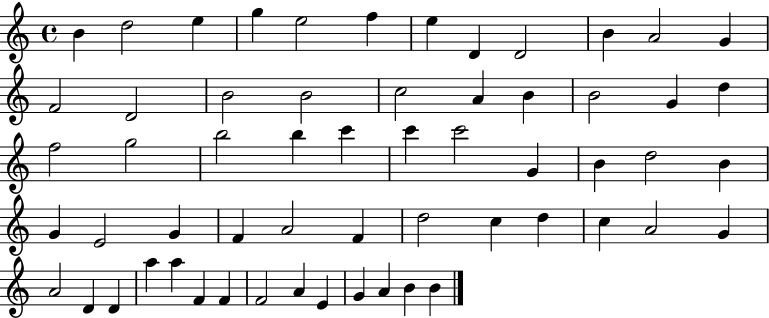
B4/q D5/h E5/q G5/q E5/h F5/q E5/q D4/q D4/h B4/q A4/h G4/q F4/h D4/h B4/h B4/h C5/h A4/q B4/q B4/h G4/q D5/q F5/h G5/h B5/h B5/q C6/q C6/q C6/h G4/q B4/q D5/h B4/q G4/q E4/h G4/q F4/q A4/h F4/q D5/h C5/q D5/q C5/q A4/h G4/q A4/h D4/q D4/q A5/q A5/q F4/q F4/q F4/h A4/q E4/q G4/q A4/q B4/q B4/q